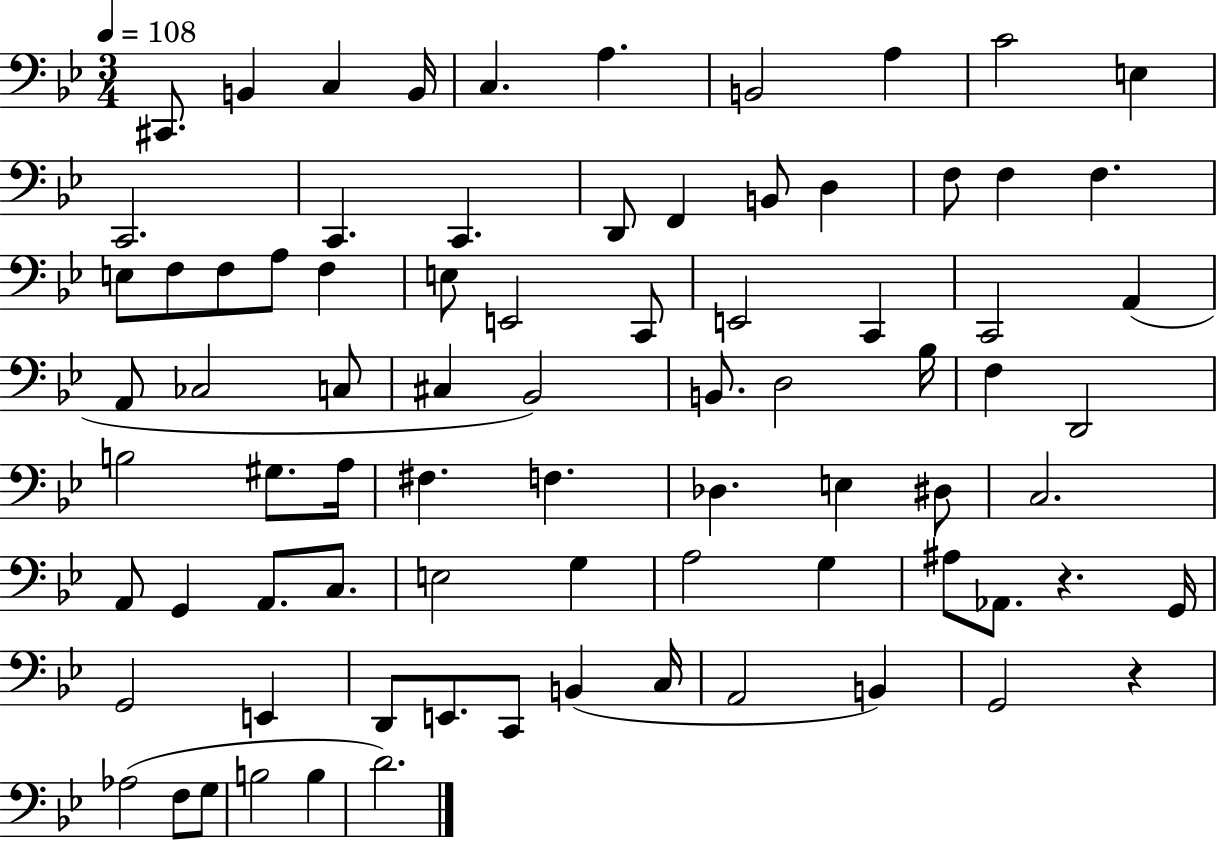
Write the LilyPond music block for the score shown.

{
  \clef bass
  \numericTimeSignature
  \time 3/4
  \key bes \major
  \tempo 4 = 108
  cis,8. b,4 c4 b,16 | c4. a4. | b,2 a4 | c'2 e4 | \break c,2. | c,4. c,4. | d,8 f,4 b,8 d4 | f8 f4 f4. | \break e8 f8 f8 a8 f4 | e8 e,2 c,8 | e,2 c,4 | c,2 a,4( | \break a,8 ces2 c8 | cis4 bes,2) | b,8. d2 bes16 | f4 d,2 | \break b2 gis8. a16 | fis4. f4. | des4. e4 dis8 | c2. | \break a,8 g,4 a,8. c8. | e2 g4 | a2 g4 | ais8 aes,8. r4. g,16 | \break g,2 e,4 | d,8 e,8. c,8 b,4( c16 | a,2 b,4) | g,2 r4 | \break aes2( f8 g8 | b2 b4 | d'2.) | \bar "|."
}